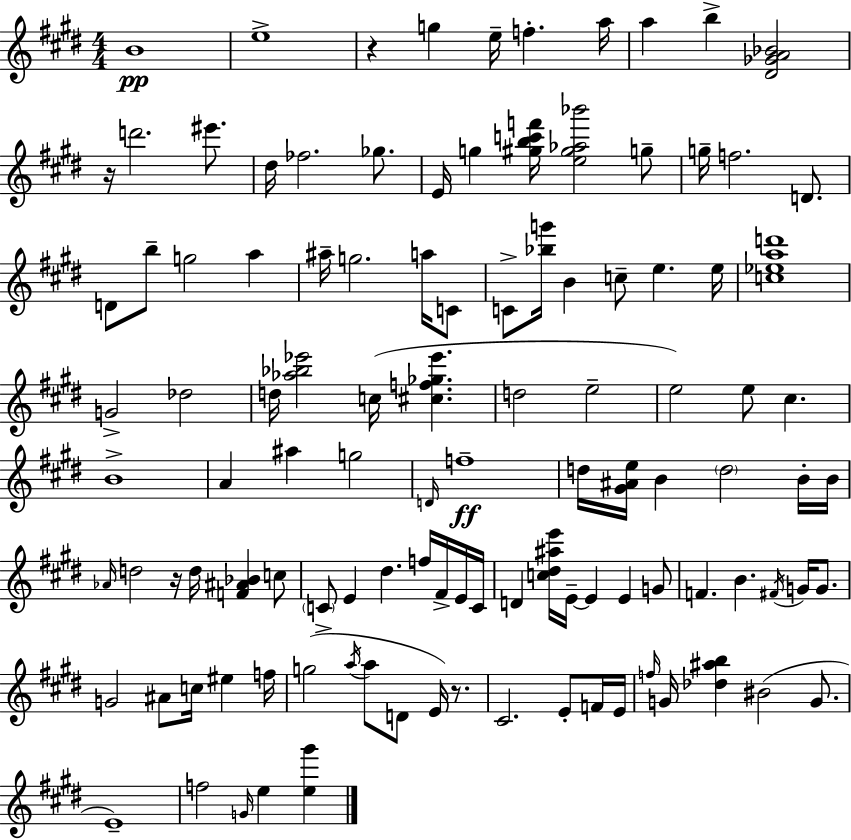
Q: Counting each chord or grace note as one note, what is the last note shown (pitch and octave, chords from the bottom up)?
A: [E5,G#6]